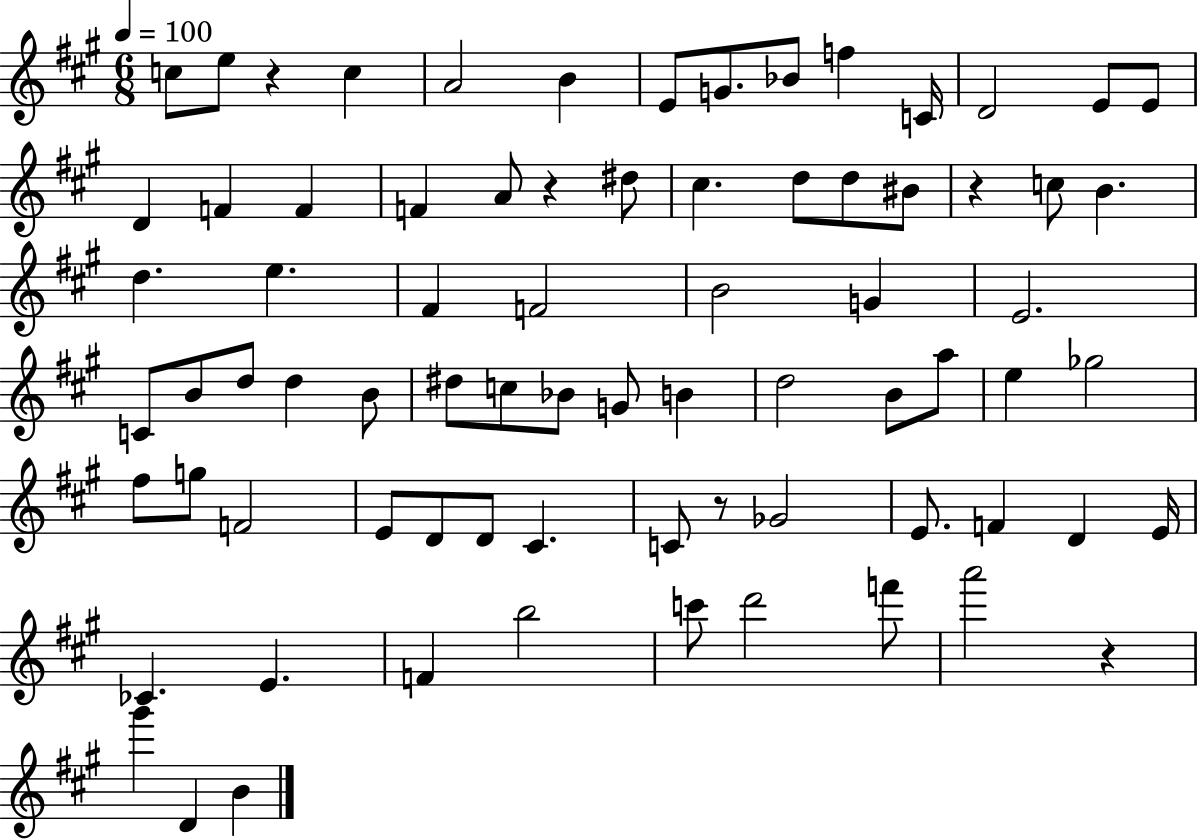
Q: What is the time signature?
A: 6/8